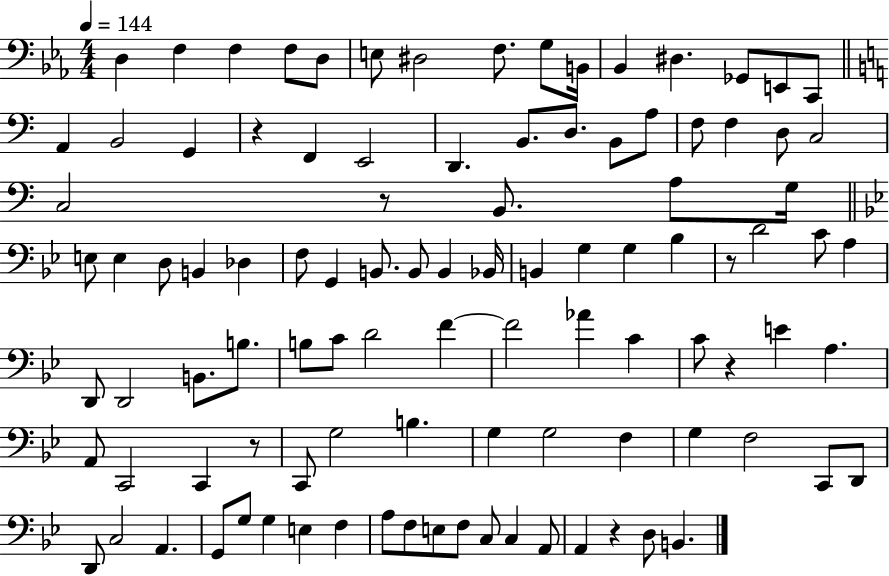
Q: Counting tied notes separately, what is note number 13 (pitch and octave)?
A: Gb2